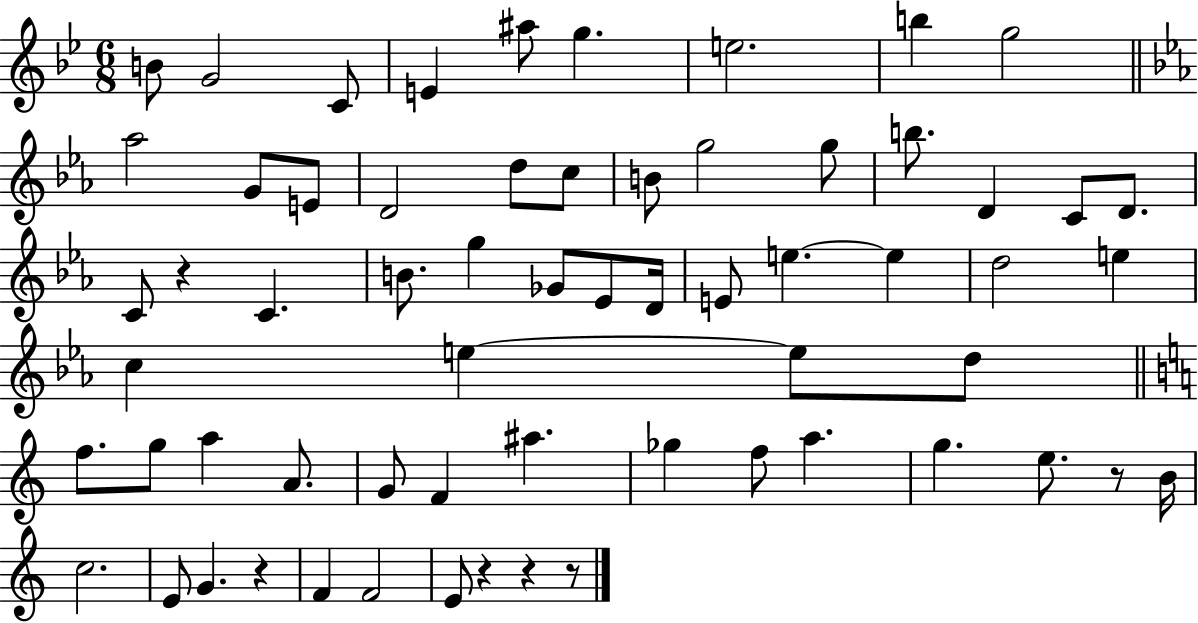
X:1
T:
M:6/8
L:1/8
K:Bb
=B G4 C | =E2 ^a g3 | =e6 | =b2 g4 ||
K:Eb
a4 G =E | D4 d c | =B g4 g | =b3/2 D2 C D3/2 |
C z2 C3 | =B3/2 g2 _G E D/2 | =E =e3- =e2 | d4 =e2 |
c2 =e2- =e d ||
K:C
f3/2 g a2 A3/2 | G F2 ^a3 | _g2 f a3 | g3 e3/2 z B/2 |
c6 | E G3 z2 | F2 F4 | E z2 z2 z |]